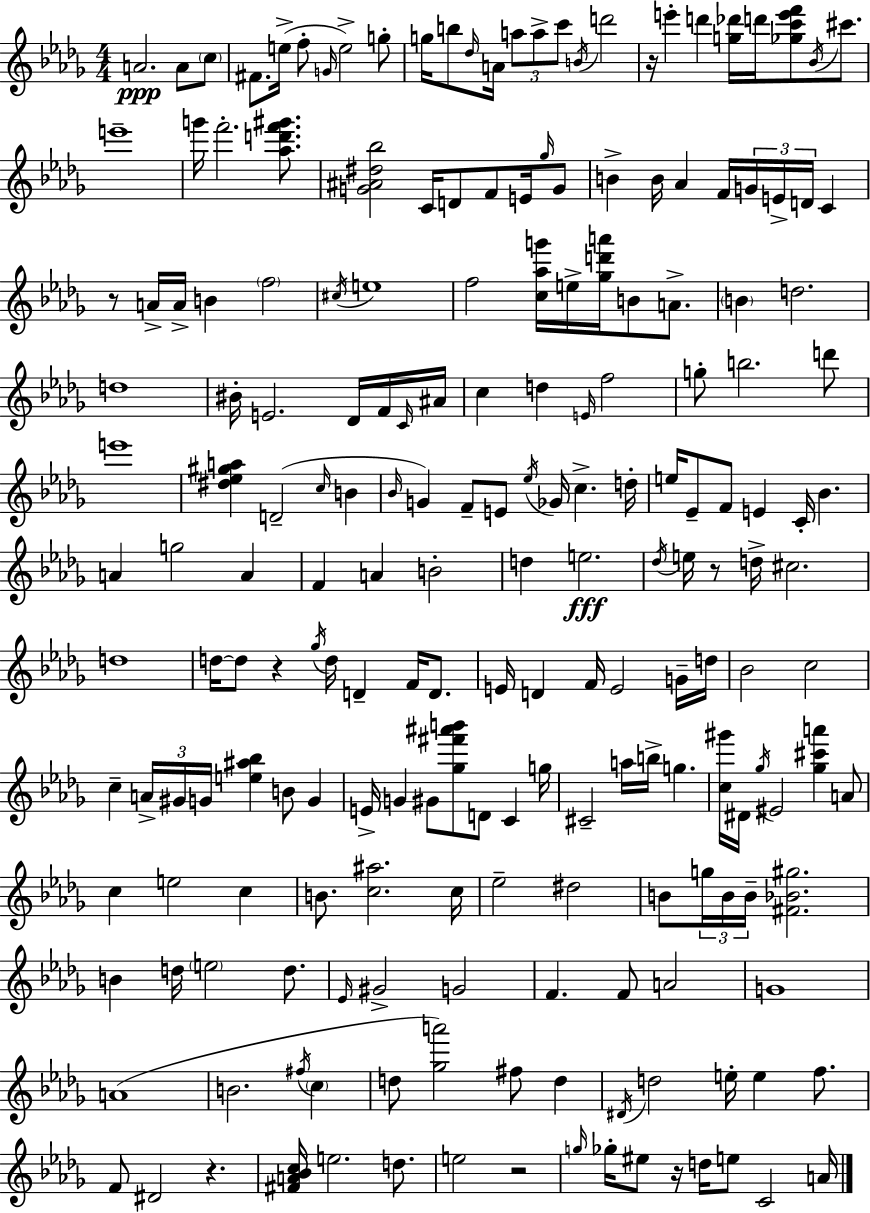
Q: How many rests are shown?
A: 7